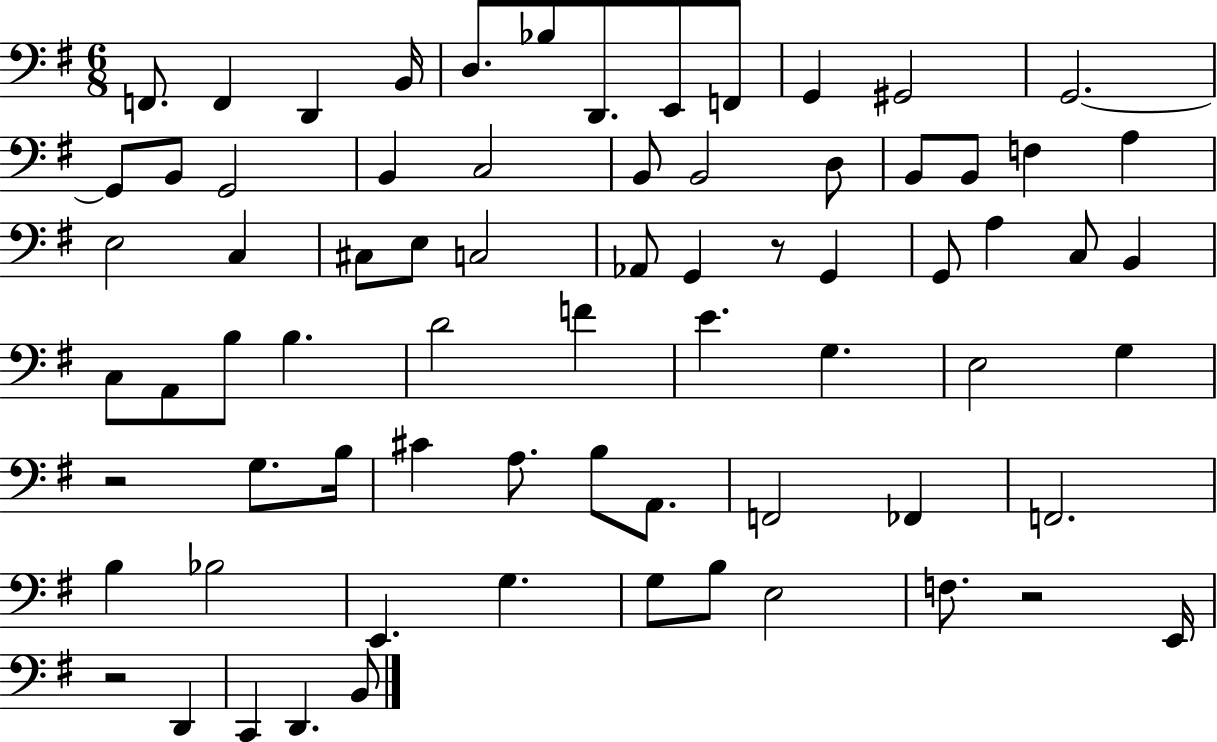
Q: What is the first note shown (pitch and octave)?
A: F2